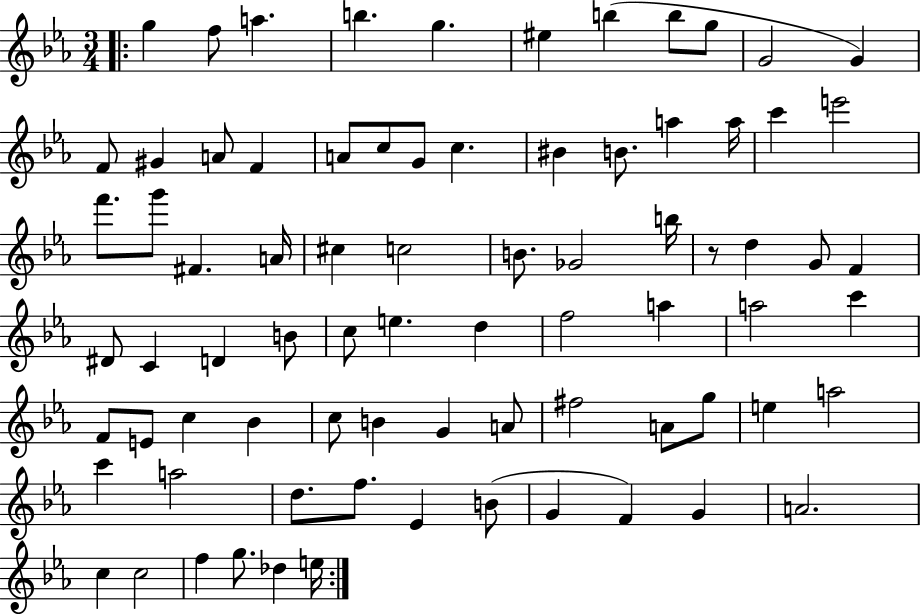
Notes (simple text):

G5/q F5/e A5/q. B5/q. G5/q. E#5/q B5/q B5/e G5/e G4/h G4/q F4/e G#4/q A4/e F4/q A4/e C5/e G4/e C5/q. B#4/q B4/e. A5/q A5/s C6/q E6/h F6/e. G6/e F#4/q. A4/s C#5/q C5/h B4/e. Gb4/h B5/s R/e D5/q G4/e F4/q D#4/e C4/q D4/q B4/e C5/e E5/q. D5/q F5/h A5/q A5/h C6/q F4/e E4/e C5/q Bb4/q C5/e B4/q G4/q A4/e F#5/h A4/e G5/e E5/q A5/h C6/q A5/h D5/e. F5/e. Eb4/q B4/e G4/q F4/q G4/q A4/h. C5/q C5/h F5/q G5/e. Db5/q E5/s